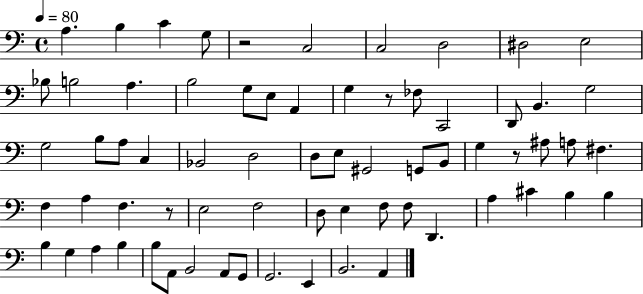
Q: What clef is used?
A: bass